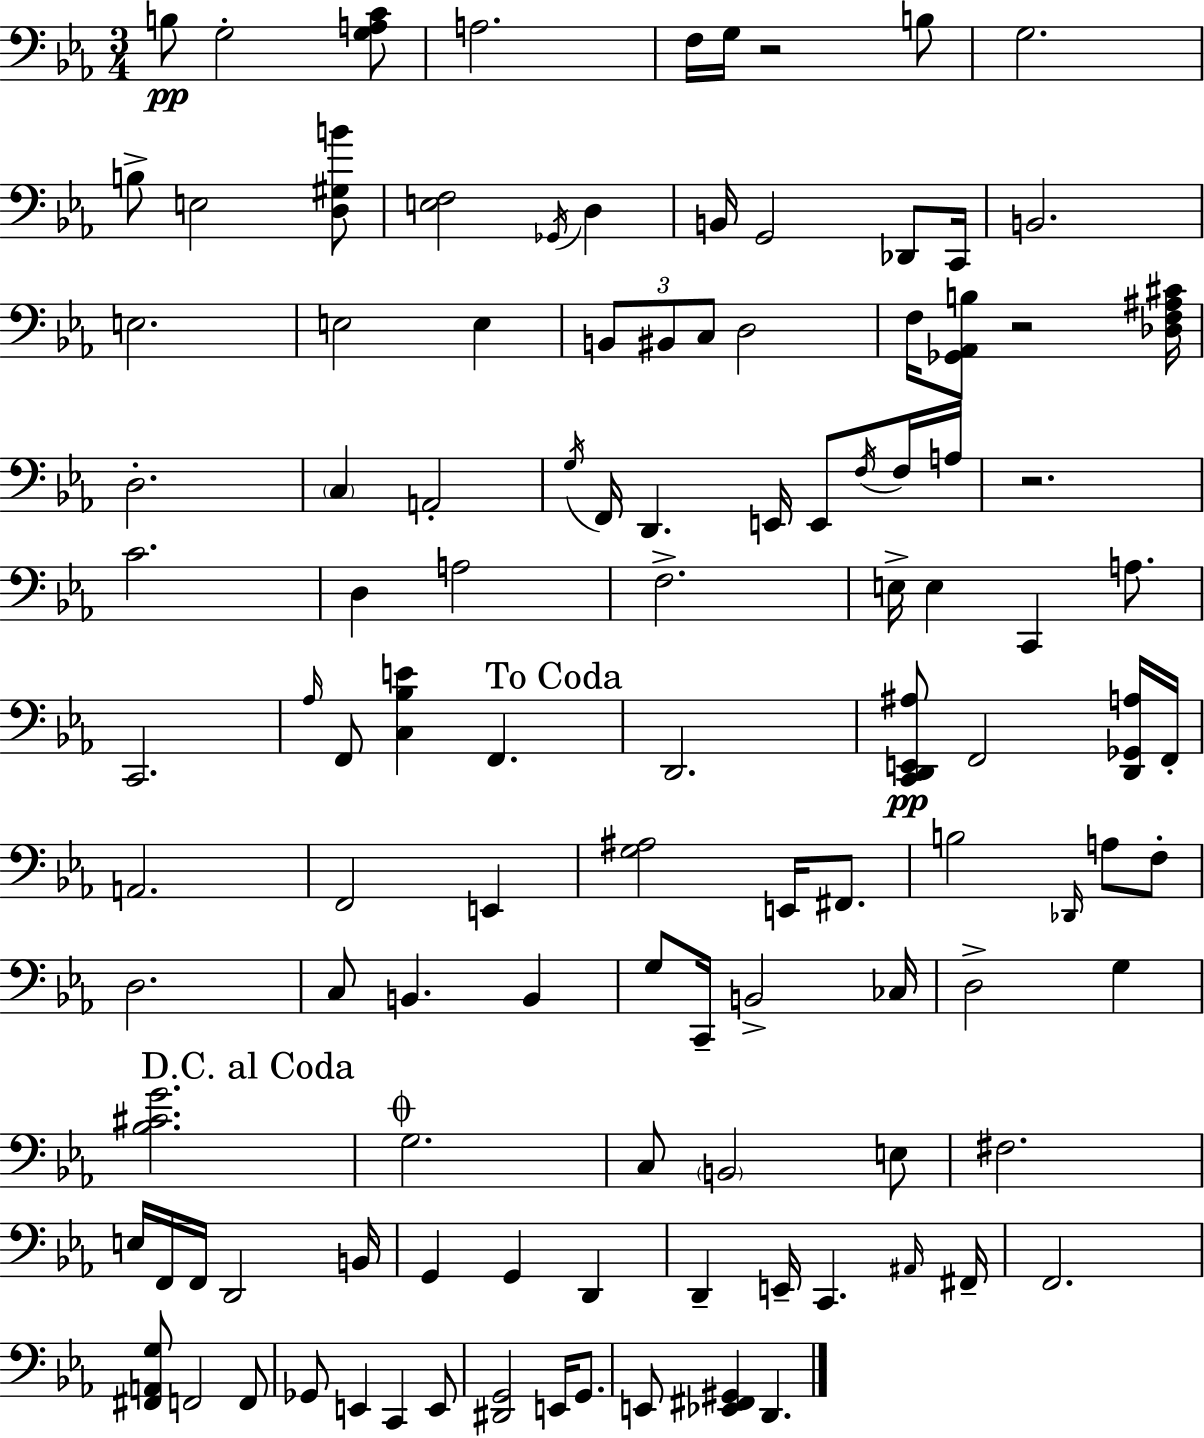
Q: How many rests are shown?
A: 3